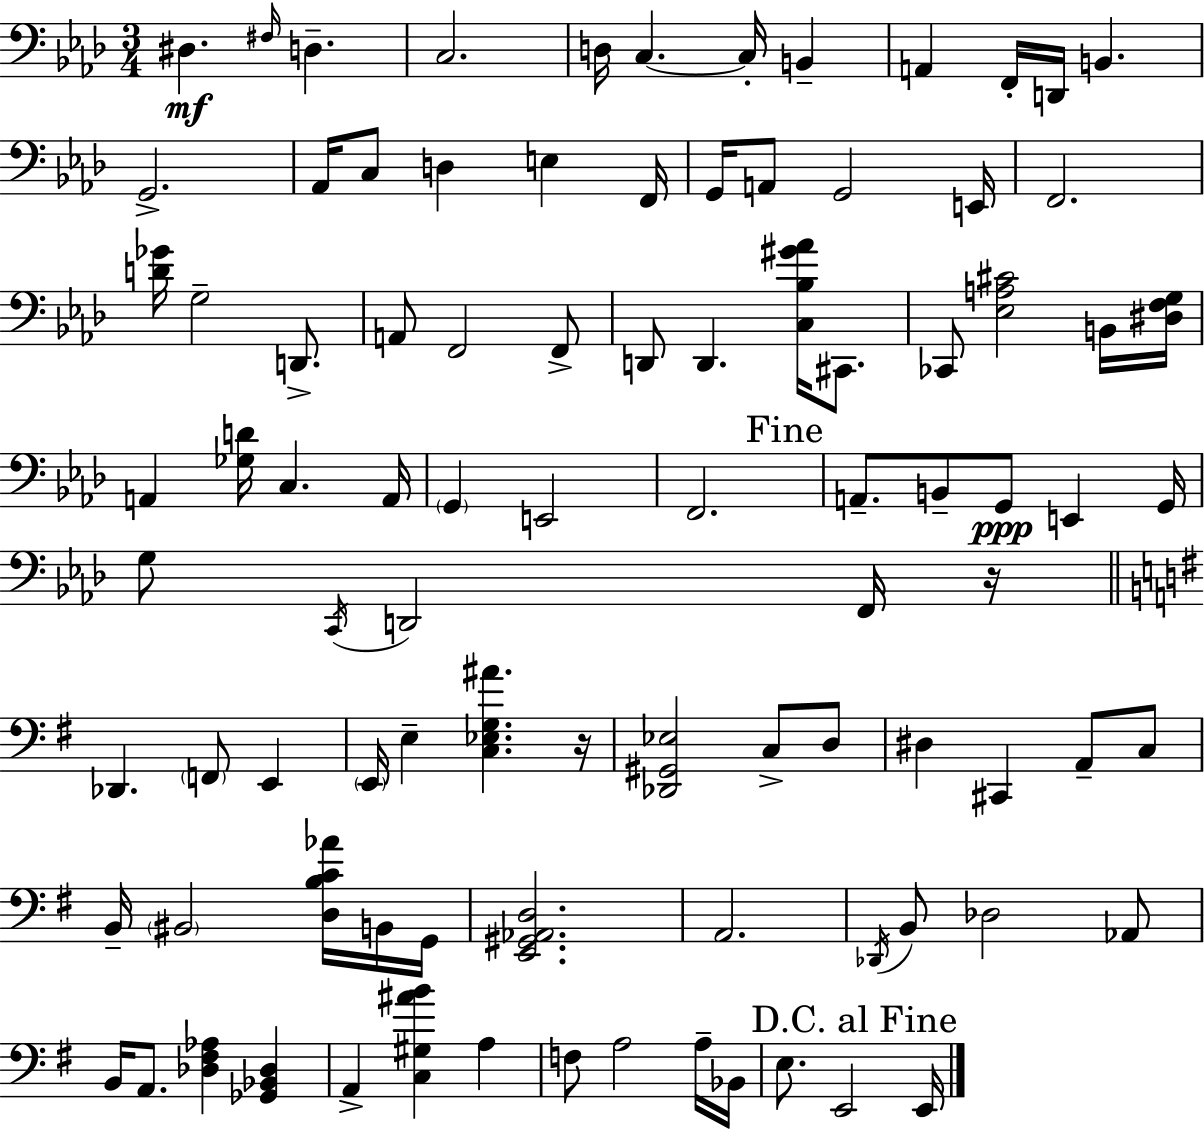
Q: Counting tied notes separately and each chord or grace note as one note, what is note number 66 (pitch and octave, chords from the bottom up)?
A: C3